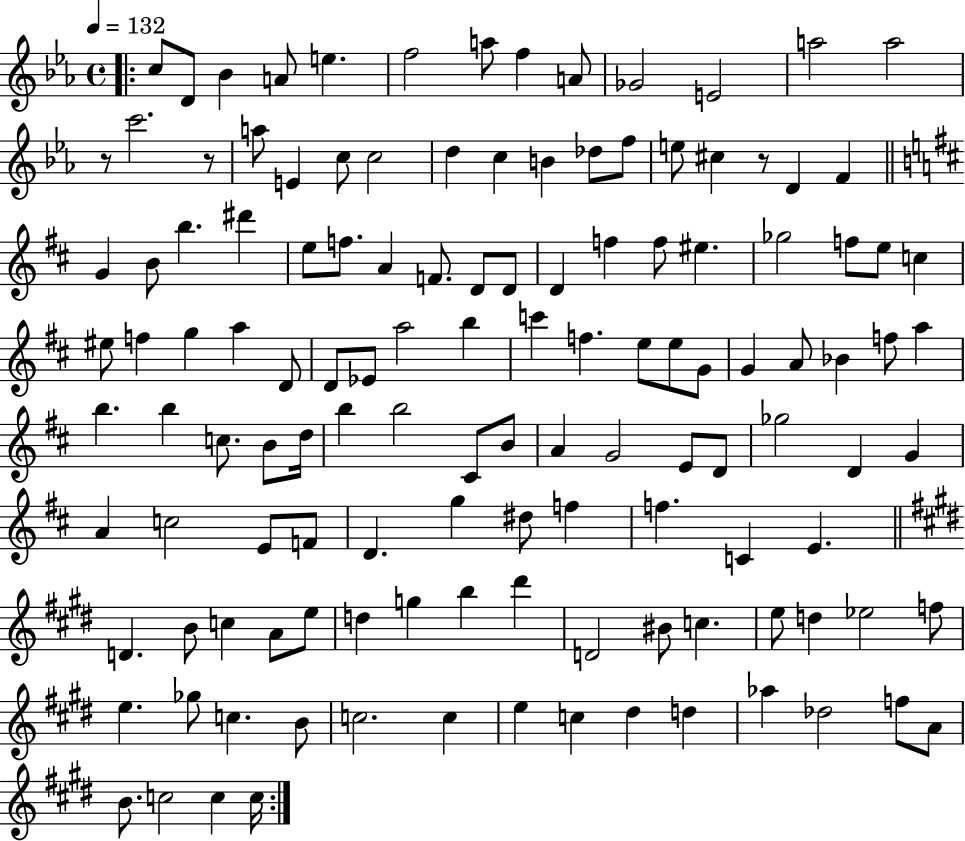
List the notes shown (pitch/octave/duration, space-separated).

C5/e D4/e Bb4/q A4/e E5/q. F5/h A5/e F5/q A4/e Gb4/h E4/h A5/h A5/h R/e C6/h. R/e A5/e E4/q C5/e C5/h D5/q C5/q B4/q Db5/e F5/e E5/e C#5/q R/e D4/q F4/q G4/q B4/e B5/q. D#6/q E5/e F5/e. A4/q F4/e. D4/e D4/e D4/q F5/q F5/e E#5/q. Gb5/h F5/e E5/e C5/q E#5/e F5/q G5/q A5/q D4/e D4/e Eb4/e A5/h B5/q C6/q F5/q. E5/e E5/e G4/e G4/q A4/e Bb4/q F5/e A5/q B5/q. B5/q C5/e. B4/e D5/s B5/q B5/h C#4/e B4/e A4/q G4/h E4/e D4/e Gb5/h D4/q G4/q A4/q C5/h E4/e F4/e D4/q. G5/q D#5/e F5/q F5/q. C4/q E4/q. D4/q. B4/e C5/q A4/e E5/e D5/q G5/q B5/q D#6/q D4/h B#4/e C5/q. E5/e D5/q Eb5/h F5/e E5/q. Gb5/e C5/q. B4/e C5/h. C5/q E5/q C5/q D#5/q D5/q Ab5/q Db5/h F5/e A4/e B4/e. C5/h C5/q C5/s